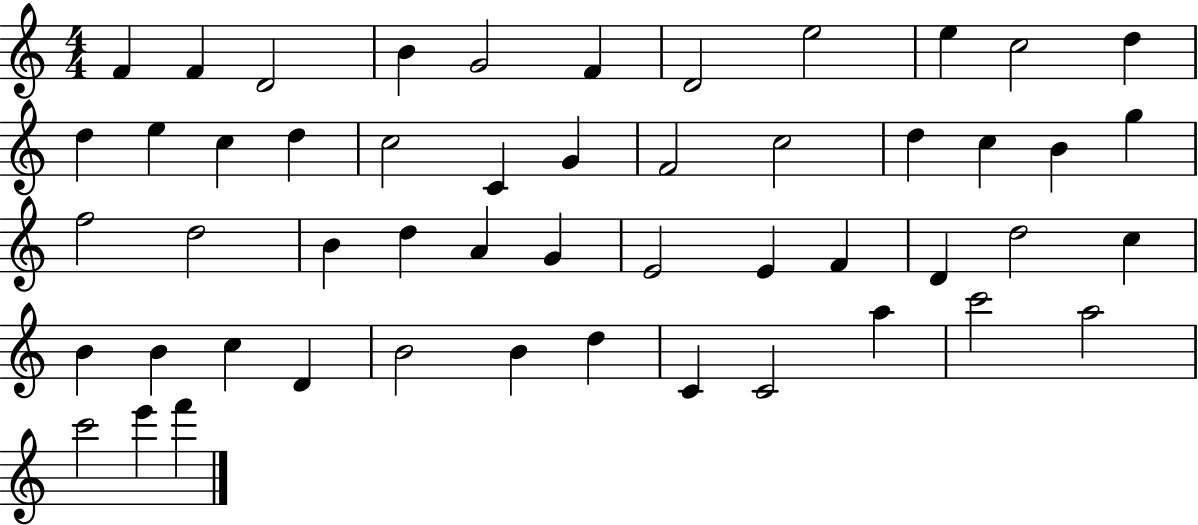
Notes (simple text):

F4/q F4/q D4/h B4/q G4/h F4/q D4/h E5/h E5/q C5/h D5/q D5/q E5/q C5/q D5/q C5/h C4/q G4/q F4/h C5/h D5/q C5/q B4/q G5/q F5/h D5/h B4/q D5/q A4/q G4/q E4/h E4/q F4/q D4/q D5/h C5/q B4/q B4/q C5/q D4/q B4/h B4/q D5/q C4/q C4/h A5/q C6/h A5/h C6/h E6/q F6/q